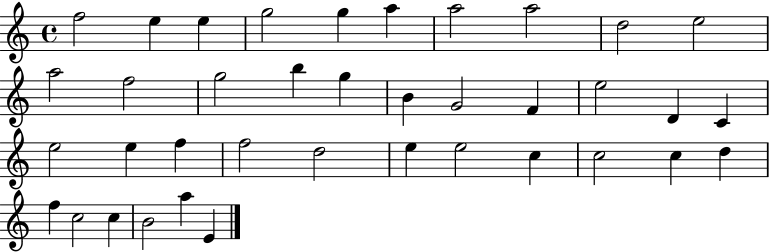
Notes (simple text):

F5/h E5/q E5/q G5/h G5/q A5/q A5/h A5/h D5/h E5/h A5/h F5/h G5/h B5/q G5/q B4/q G4/h F4/q E5/h D4/q C4/q E5/h E5/q F5/q F5/h D5/h E5/q E5/h C5/q C5/h C5/q D5/q F5/q C5/h C5/q B4/h A5/q E4/q